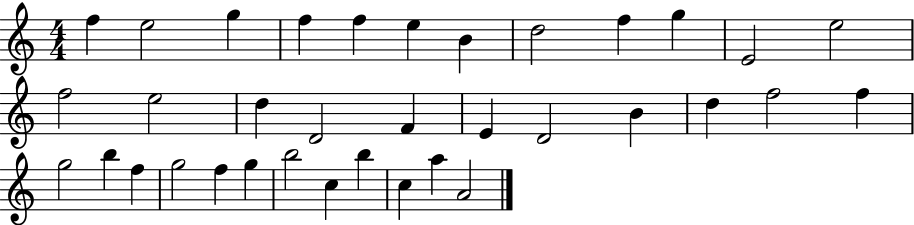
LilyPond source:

{
  \clef treble
  \numericTimeSignature
  \time 4/4
  \key c \major
  f''4 e''2 g''4 | f''4 f''4 e''4 b'4 | d''2 f''4 g''4 | e'2 e''2 | \break f''2 e''2 | d''4 d'2 f'4 | e'4 d'2 b'4 | d''4 f''2 f''4 | \break g''2 b''4 f''4 | g''2 f''4 g''4 | b''2 c''4 b''4 | c''4 a''4 a'2 | \break \bar "|."
}